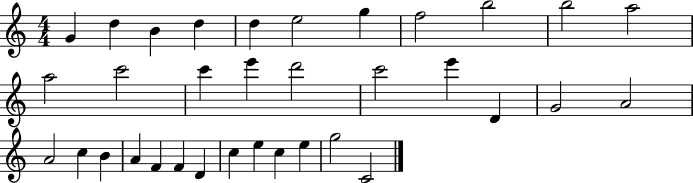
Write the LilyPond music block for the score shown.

{
  \clef treble
  \numericTimeSignature
  \time 4/4
  \key c \major
  g'4 d''4 b'4 d''4 | d''4 e''2 g''4 | f''2 b''2 | b''2 a''2 | \break a''2 c'''2 | c'''4 e'''4 d'''2 | c'''2 e'''4 d'4 | g'2 a'2 | \break a'2 c''4 b'4 | a'4 f'4 f'4 d'4 | c''4 e''4 c''4 e''4 | g''2 c'2 | \break \bar "|."
}